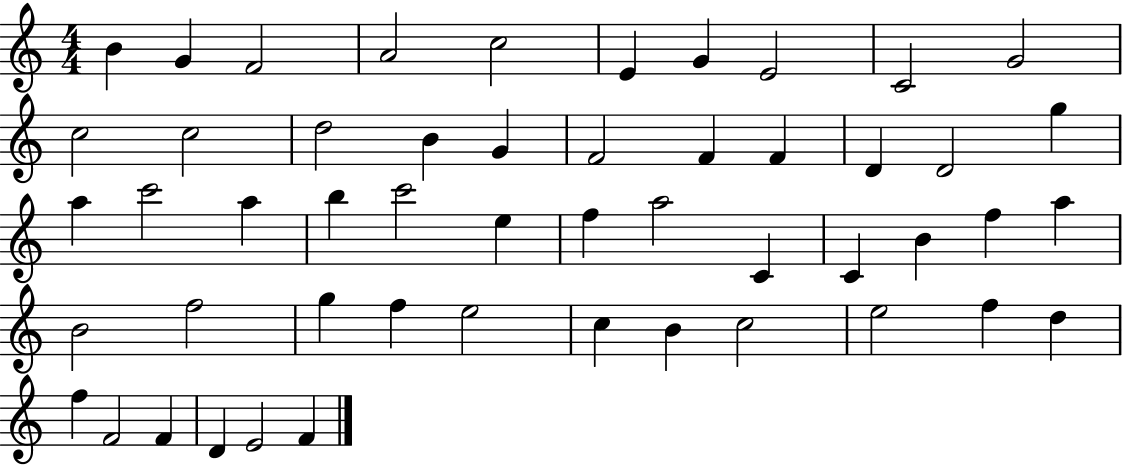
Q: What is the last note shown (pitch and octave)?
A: F4